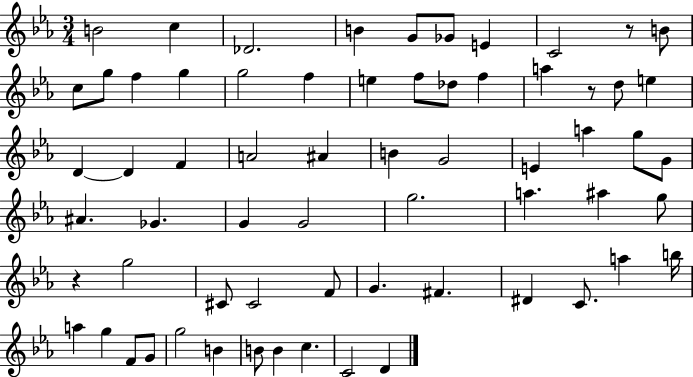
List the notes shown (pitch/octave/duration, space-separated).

B4/h C5/q Db4/h. B4/q G4/e Gb4/e E4/q C4/h R/e B4/e C5/e G5/e F5/q G5/q G5/h F5/q E5/q F5/e Db5/e F5/q A5/q R/e D5/e E5/q D4/q D4/q F4/q A4/h A#4/q B4/q G4/h E4/q A5/q G5/e G4/e A#4/q. Gb4/q. G4/q G4/h G5/h. A5/q. A#5/q G5/e R/q G5/h C#4/e C#4/h F4/e G4/q. F#4/q. D#4/q C4/e. A5/q B5/s A5/q G5/q F4/e G4/e G5/h B4/q B4/e B4/q C5/q. C4/h D4/q